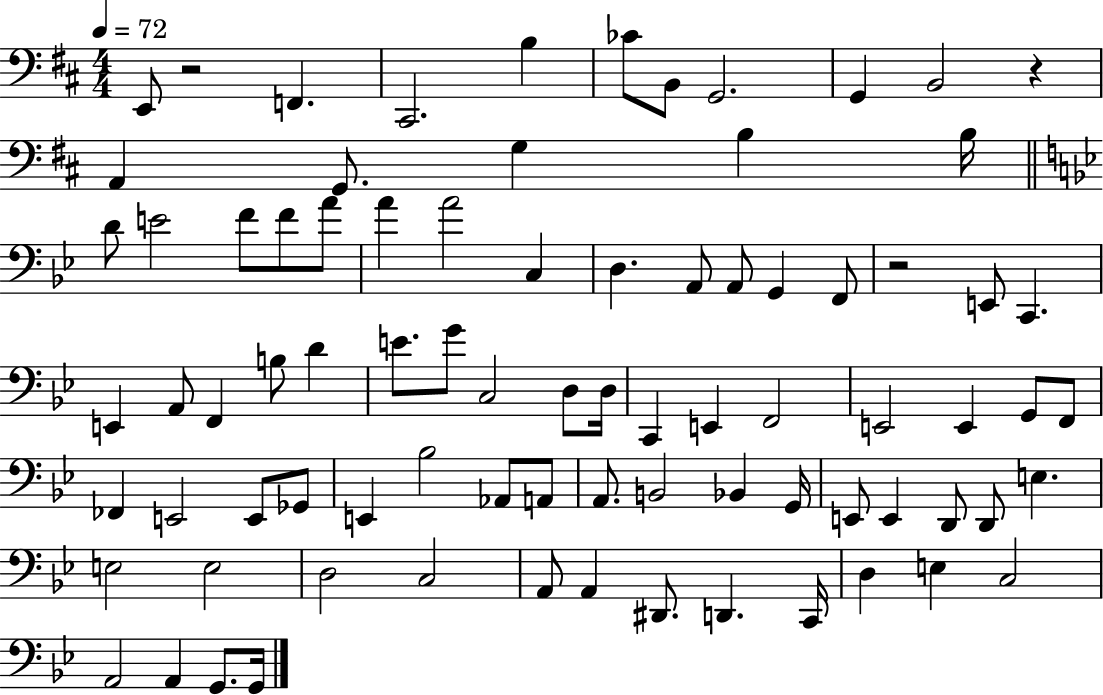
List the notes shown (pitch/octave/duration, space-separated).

E2/e R/h F2/q. C#2/h. B3/q Cb4/e B2/e G2/h. G2/q B2/h R/q A2/q G2/e. G3/q B3/q B3/s D4/e E4/h F4/e F4/e A4/e A4/q A4/h C3/q D3/q. A2/e A2/e G2/q F2/e R/h E2/e C2/q. E2/q A2/e F2/q B3/e D4/q E4/e. G4/e C3/h D3/e D3/s C2/q E2/q F2/h E2/h E2/q G2/e F2/e Fb2/q E2/h E2/e Gb2/e E2/q Bb3/h Ab2/e A2/e A2/e. B2/h Bb2/q G2/s E2/e E2/q D2/e D2/e E3/q. E3/h E3/h D3/h C3/h A2/e A2/q D#2/e. D2/q. C2/s D3/q E3/q C3/h A2/h A2/q G2/e. G2/s